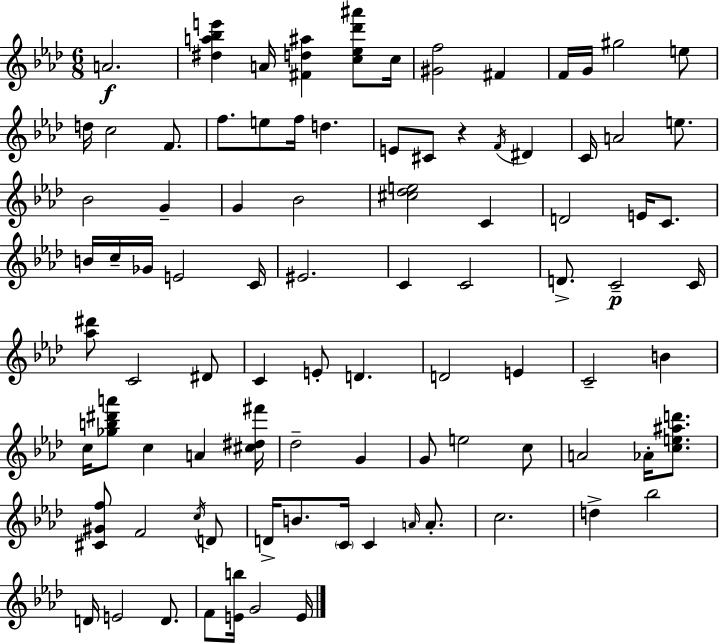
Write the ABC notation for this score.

X:1
T:
M:6/8
L:1/8
K:Fm
!f!=A6 | [^d=ab=e']2 =A/2 [^F=d^a]2 [c_e_d'^a'] c/2 | [^Gf]4 ^F2 | F/2 G/2 ^g4 =e |
=d/2 c4 F3/2 | f3/2 =e f/2 =d3 | =E ^C z2 {/F/2} ^D2 | C/2 =A4 =e3/2 |
B4 !tenuto!G2 | G2 B4 | [^cd=e]4 =C2 | =D4 =E/2 C3/2 |
=B/2 !tenuto!c/2 _G/2 =E4 C/2 | ^E6 | C2 C4 | !accent!=D3/2 !p!!tenuto!C4 C/2 |
[a^d'] C4 ^D | C2 .=E =D3 | =D4 =E2 | !tenuto!C4 =B2 |
c/2 [_g=b^d'=a'] c2 =A2 [^c^d^f']/2 | !tenuto!d4 G2 | G =e4 c | =A4 ._A/2 [c=e^a=d']3/2 |
[^C^Gf] F4 {/=c/2} =D | !accent!=D/2 =B3/2 C/2 C2 {=A/2} .=A3/2 | c6 | !accent!=d2 b4 |
=D/2 =E4 =D3/2 | F [=E=b]/2 G4 =E/2 |]